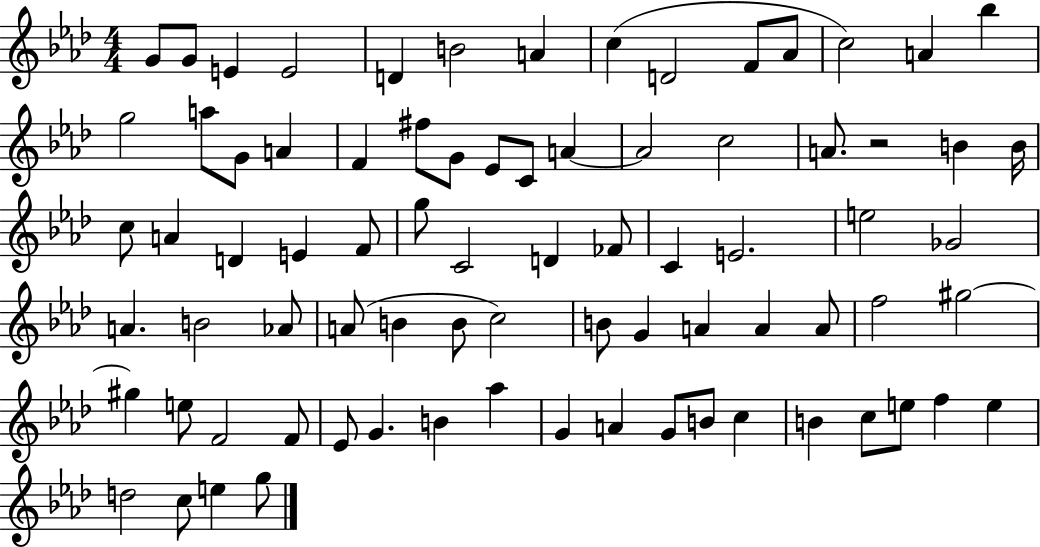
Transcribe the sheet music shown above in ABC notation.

X:1
T:
M:4/4
L:1/8
K:Ab
G G =E2 =E4 | =D2 =B4 =A2 | (c2 =D4 F A | c4) =A2 b2 |
g4 =a G =A2 | F2 ^f G E C =A2- | =A4 c4 | =A3/2 z4 =B2 =B/2 |
c =A2 =D2 =E2 F | g C4 =D2 _F | C2 =E6 | =e4 _G4 |
=A3 =B4 _A | (=A =B2 =B c4) | =B G2 =A2 =A2 =A | f4 ^g4- |
^g2 =e F4 F | E G3 =B2 a2 | G2 =A2 G =B c2 | =B2 c =e f2 =e2 |
=d4 c =e2 g |]